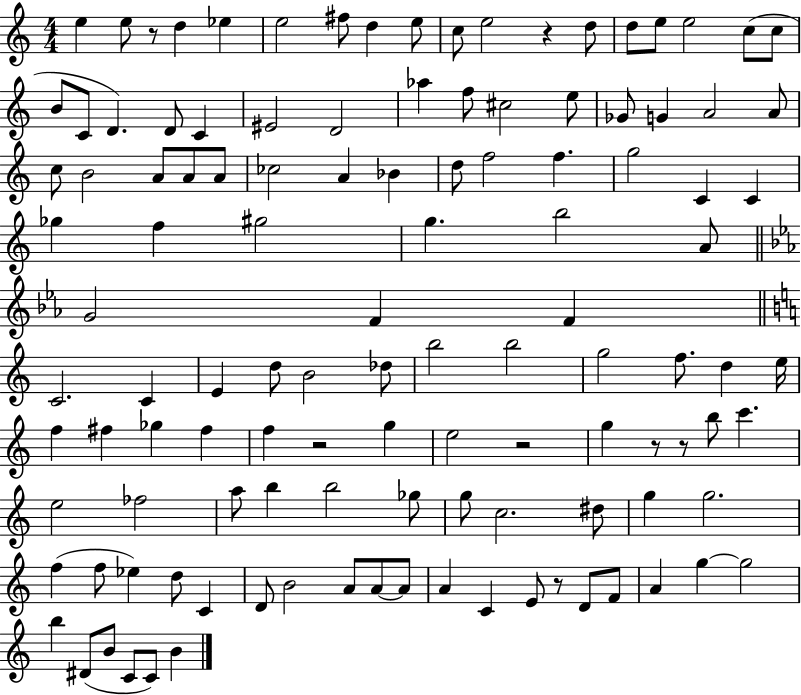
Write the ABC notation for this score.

X:1
T:
M:4/4
L:1/8
K:C
e2 e z d2 _e2 | e4 ^f d2 e | c e4 z2 d | d e e4 (c c |
B C D3) D C2 | ^E4 D4 | _a2 f ^c4 e | _G =G2 A4 A |
c B4 A A A | _c4 A2 _B2 | d f4 f3 | g4 C2 C2 |
_g2 f2 ^g4 | g3 b4 A ||
K:Eb
G4 F2 F2 ||
K:C
C6 C2 | E2 d B4 _d | b4 b4 | g4 f3/2 d2 e/2 |
f2 ^f2 _g2 ^f2 | f2 z4 g2 | e4 z4 | g2 z z b c'3 |
e4 _f4 | a b2 b4 _g | g c6 ^d | g2 g6 |
(f2 f _e2) d C2 | D B4 A A- A | A2 C2 E z D F | A2 g2- g4 |
b2 (^D B C C) B2 |]